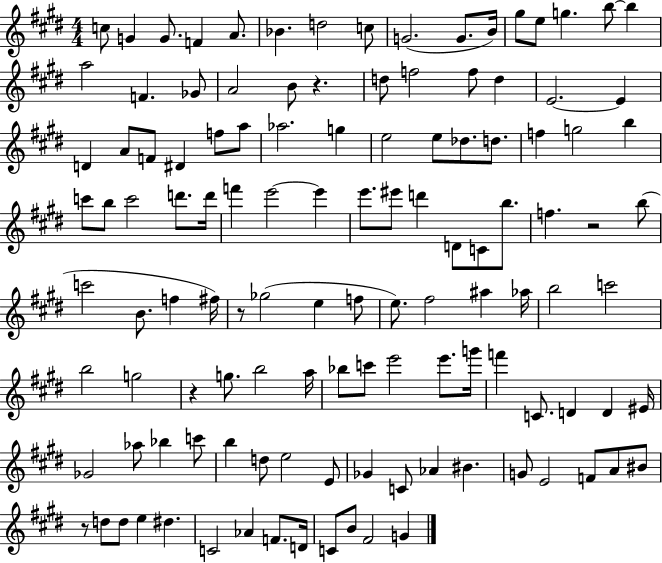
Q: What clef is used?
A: treble